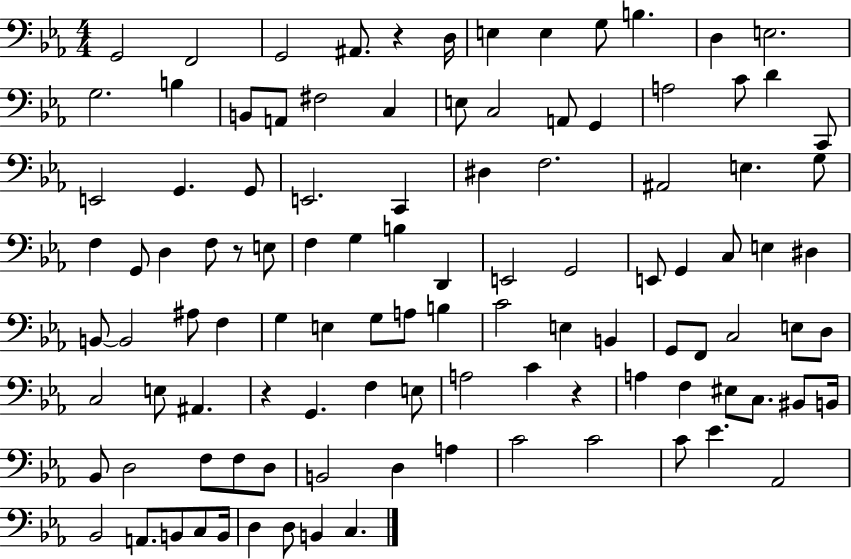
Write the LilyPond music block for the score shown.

{
  \clef bass
  \numericTimeSignature
  \time 4/4
  \key ees \major
  g,2 f,2 | g,2 ais,8. r4 d16 | e4 e4 g8 b4. | d4 e2. | \break g2. b4 | b,8 a,8 fis2 c4 | e8 c2 a,8 g,4 | a2 c'8 d'4 c,8 | \break e,2 g,4. g,8 | e,2. c,4 | dis4 f2. | ais,2 e4. g8 | \break f4 g,8 d4 f8 r8 e8 | f4 g4 b4 d,4 | e,2 g,2 | e,8 g,4 c8 e4 dis4 | \break b,8~ b,2 ais8 f4 | g4 e4 g8 a8 b4 | c'2 e4 b,4 | g,8 f,8 c2 e8 d8 | \break c2 e8 ais,4. | r4 g,4. f4 e8 | a2 c'4 r4 | a4 f4 eis8 c8. bis,8 b,16 | \break bes,8 d2 f8 f8 d8 | b,2 d4 a4 | c'2 c'2 | c'8 ees'4. aes,2 | \break bes,2 a,8. b,8 c8 b,16 | d4 d8 b,4 c4. | \bar "|."
}